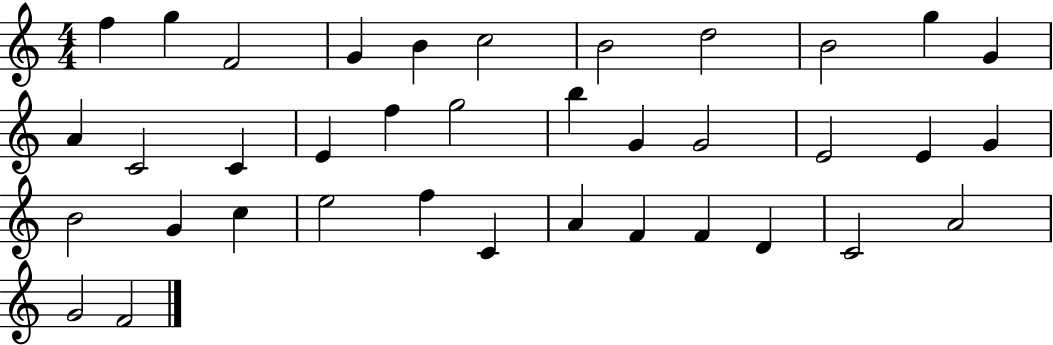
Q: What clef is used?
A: treble